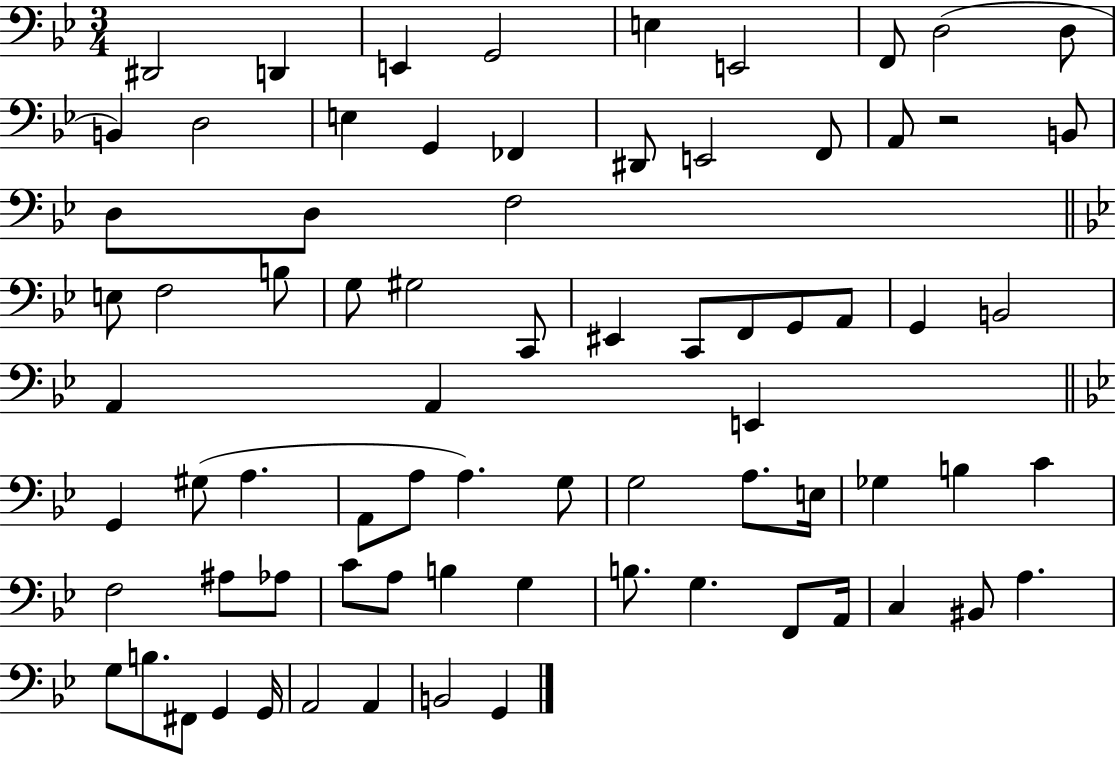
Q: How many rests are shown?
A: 1